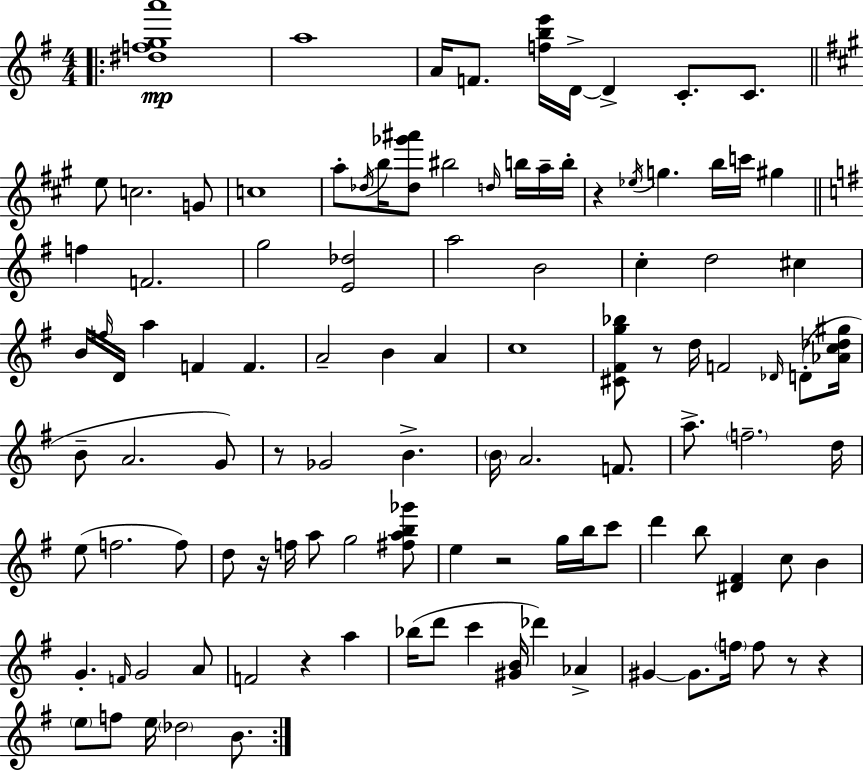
{
  \clef treble
  \numericTimeSignature
  \time 4/4
  \key g \major
  \repeat volta 2 { \bar ".|:" <dis'' f'' g'' a'''>1\mp | a''1 | a'16 f'8. <f'' b'' e'''>16 d'16->~ d'4-> c'8.-. c'8. | \bar "||" \break \key a \major e''8 c''2. g'8 | c''1 | a''8-. \acciaccatura { des''16 } b''16 <des'' ges''' ais'''>8 bis''2 \grace { d''16 } b''16 a''16-- b''16-. | r4 \acciaccatura { ees''16 } g''4. b''16 c'''16 gis''4 | \break \bar "||" \break \key g \major f''4 f'2. | g''2 <e' des''>2 | a''2 b'2 | c''4-. d''2 cis''4 | \break b'16 \grace { f''16 } d'16 a''4 f'4 f'4. | a'2-- b'4 a'4 | c''1 | <cis' fis' g'' bes''>8 r8 d''16 f'2 \grace { des'16 } d'8-.( <aes' c'' des'' gis''>16 | \break b'8-- a'2. g'8) | r8 ges'2 b'4.-> | \parenthesize b'16 a'2. f'8. | a''8.-> \parenthesize f''2.-- d''16 | \break e''8( f''2. f''8) | d''8 r16 f''16 a''8 g''2 <fis'' a'' b'' ges'''>8 | e''4 r2 g''16 b''16 c'''8 | d'''4 b''8 <dis' fis'>4 c''8 b'4 | \break g'4.-. \grace { f'16 } g'2 a'8 | f'2 r4 a''4 | bes''16( d'''8 c'''4 <gis' b'>16 des'''4) aes'4-> | gis'4~ gis'8. \parenthesize f''16 f''8 r8 r4 | \break \parenthesize e''8 f''8 e''16 \parenthesize des''2 b'8. | }
}